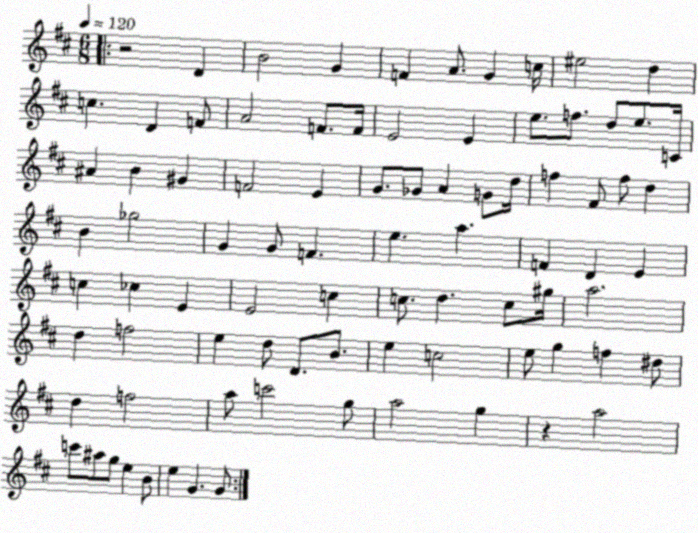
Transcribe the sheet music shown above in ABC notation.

X:1
T:
M:6/8
L:1/8
Q:1/4=120
K:D
|: z4 D2 | B4 G2 | =F2 A3/2 G2 =c/2 | ^e4 d2 |
=c3 D2 =F | A4 =F3/2 =F/2 | E4 E2 | e3/2 =f3/2 d e3/2 =C/2 |
^A2 B2 ^G2 | =F4 E2 | G3/2 _G A2 =G d/2 | =f2 ^F =f d2 |
B2 _g4 | G2 G =F3 | e3 a3 | =F2 D2 E2 |
=c2 _c2 E2 | E4 =c2 | =c3/2 d3 =c ^g/2 | a6 |
d2 =f4 | e2 d D3/2 B3/2 | e2 =c4 | e g2 =f2 ^d |
d2 =f4 | a =c'4 g | a4 g2 | z2 a4 |
=c' ^a g e2 B | e2 G3 G :|